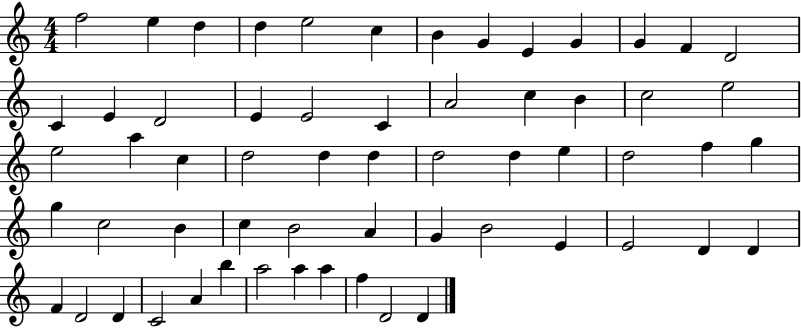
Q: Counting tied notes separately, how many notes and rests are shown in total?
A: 60